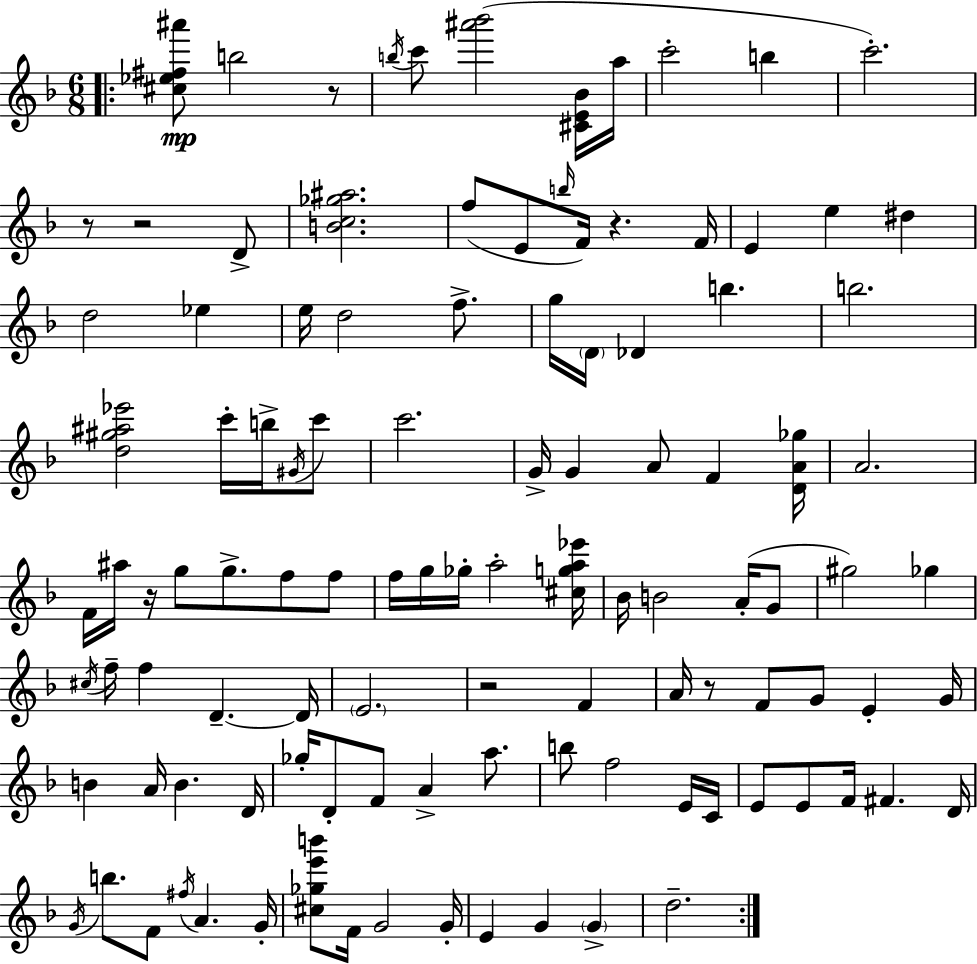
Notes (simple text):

[C#5,Eb5,F#5,A#6]/e B5/h R/e {B5/s} C6/e [A#6,Bb6]/h [C#4,E4,Bb4]/s A5/s C6/h B5/q C6/h. R/e R/h D4/e [B4,C5,Gb5,A#5]/h. F5/e E4/e {B5/s} F4/s R/q. F4/s E4/q E5/q D#5/q D5/h Eb5/q E5/s D5/h F5/e. G5/s D4/s Db4/q B5/q. B5/h. [D5,G#5,A#5,Eb6]/h C6/s B5/s {G#4/s} C6/e C6/h. G4/s G4/q A4/e F4/q [D4,A4,Gb5]/s A4/h. F4/s A#5/s R/s G5/e G5/e. F5/e F5/e F5/s G5/s Gb5/s A5/h [C#5,G5,A5,Eb6]/s Bb4/s B4/h A4/s G4/e G#5/h Gb5/q {C#5/s} F5/s F5/q D4/q. D4/s E4/h. R/h F4/q A4/s R/e F4/e G4/e E4/q G4/s B4/q A4/s B4/q. D4/s Gb5/s D4/e F4/e A4/q A5/e. B5/e F5/h E4/s C4/s E4/e E4/e F4/s F#4/q. D4/s {G4/s} B5/e. F4/e {F#5/s} A4/q. G4/s [C#5,Gb5,E6,B6]/e F4/s G4/h G4/s E4/q G4/q G4/q D5/h.